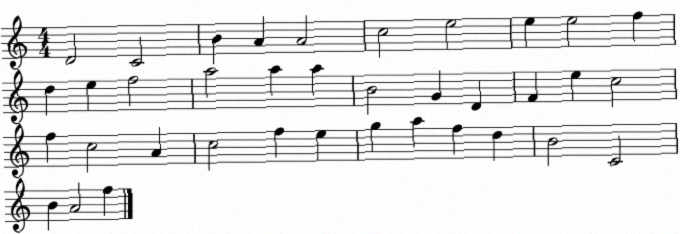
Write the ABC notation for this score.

X:1
T:
M:4/4
L:1/8
K:C
D4 C4 | B2 A2 A4 | c4 e4 | e2 e4 f2 |
d2 e2 f4 | a4 a2 a2 | B4 G2 D2 | F2 e2 c4 |
f2 c4 A2 | c4 f2 e2 | g2 a2 f2 d2 | B4 C4 |
B2 A4 f2 |]